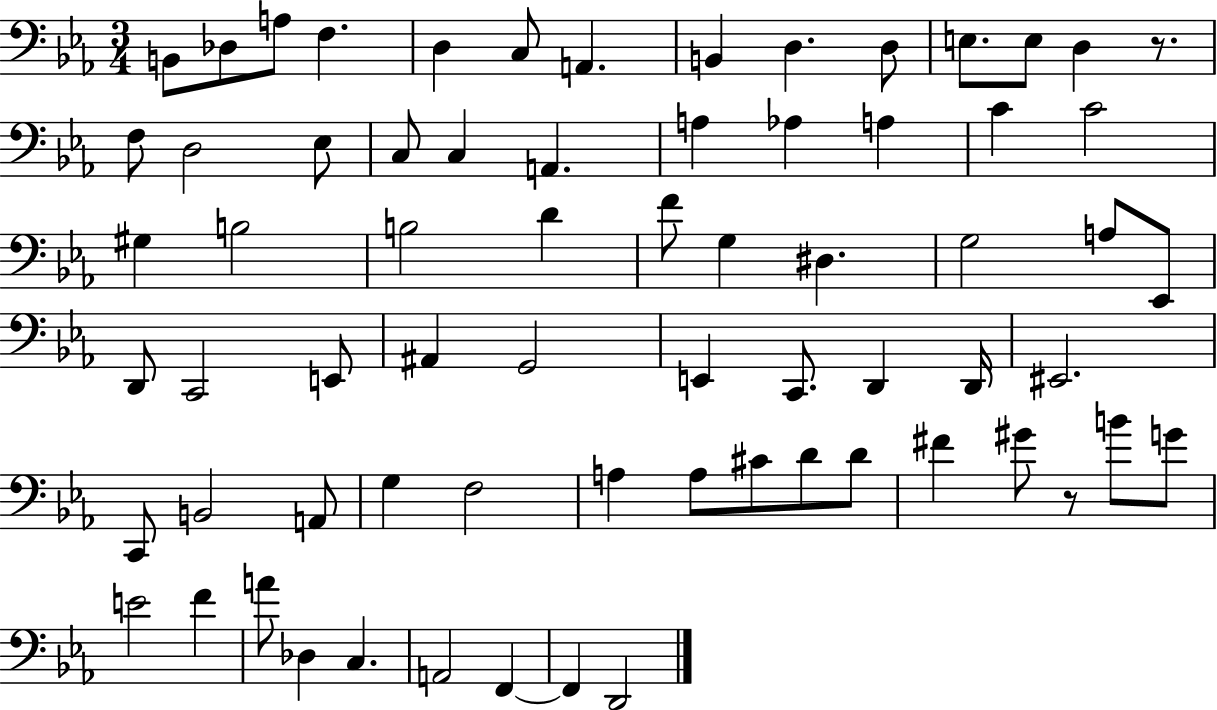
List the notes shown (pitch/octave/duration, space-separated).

B2/e Db3/e A3/e F3/q. D3/q C3/e A2/q. B2/q D3/q. D3/e E3/e. E3/e D3/q R/e. F3/e D3/h Eb3/e C3/e C3/q A2/q. A3/q Ab3/q A3/q C4/q C4/h G#3/q B3/h B3/h D4/q F4/e G3/q D#3/q. G3/h A3/e Eb2/e D2/e C2/h E2/e A#2/q G2/h E2/q C2/e. D2/q D2/s E#2/h. C2/e B2/h A2/e G3/q F3/h A3/q A3/e C#4/e D4/e D4/e F#4/q G#4/e R/e B4/e G4/e E4/h F4/q A4/e Db3/q C3/q. A2/h F2/q F2/q D2/h